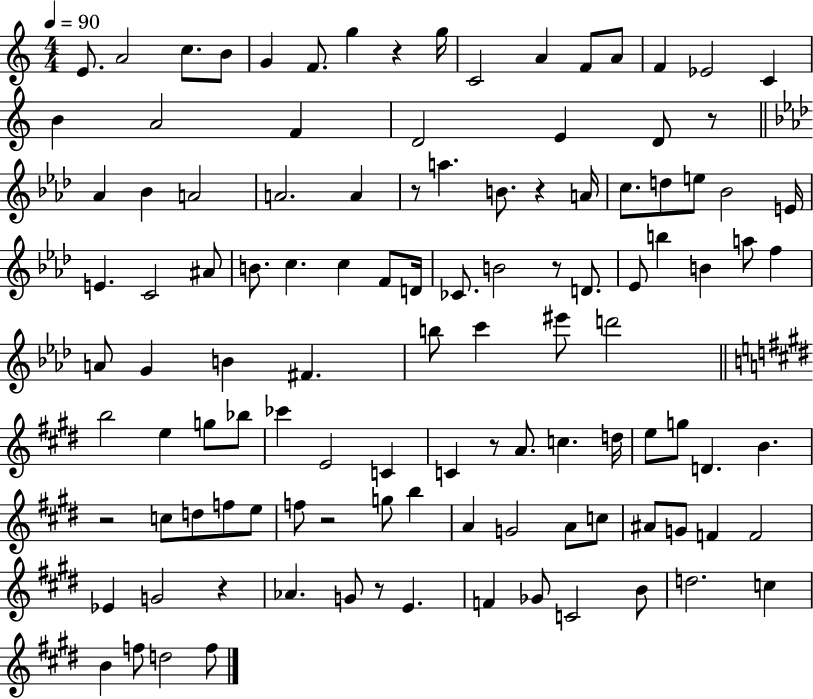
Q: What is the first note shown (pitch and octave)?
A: E4